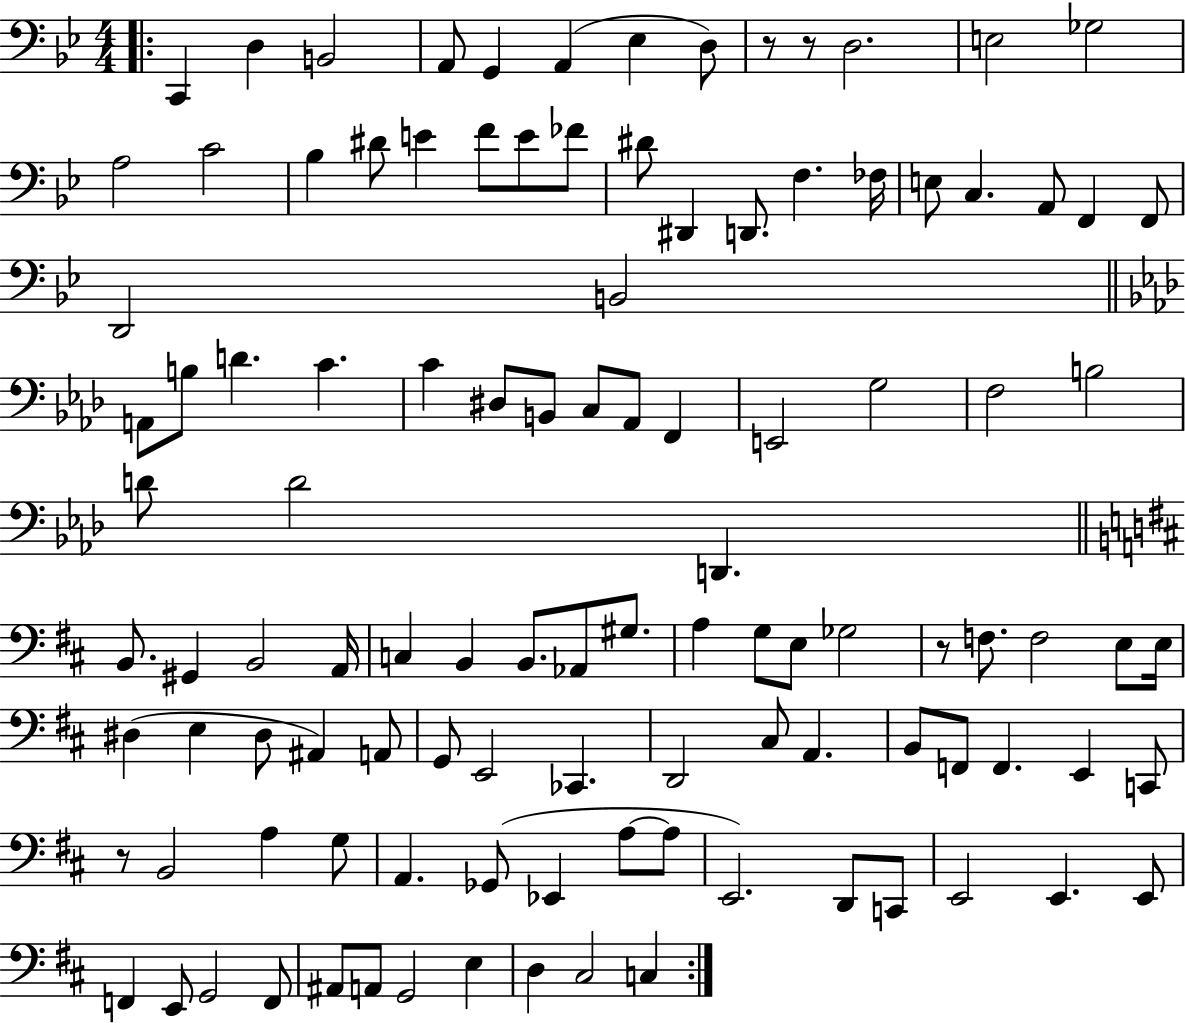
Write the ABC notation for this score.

X:1
T:
M:4/4
L:1/8
K:Bb clef=bass
|: C,,2 D,2 =B,,4 | A,, G,,2 (A,,2 E,2 D,) | z z D,6 | =E,4 _G,4 |
A,4 C4 | B,2 ^D =E2 F =E _F | ^D ^D,,2 =D,,3/2 F,3 _F,/2 | =E, C,3 A,, F,,2 F,, |
D,,4 =B,,4 ||
K:Ab clef=bass
=A,, =B, =D3 C3 | C2 ^D, =B,, C, A,, F,,2 | =E,,4 G,4 | F,4 =B,4 |
=D =D4 =D,,3 ||
K:D clef=bass
B,,3/2 ^G,,2 B,,4 A,,/2 | =C,2 B,,2 B,,3/2 _A,, ^G,3/2 | A,2 G, E, _G,4 | z =F,3/2 =F,4 E, E,/2 |
(^D,2 E,2 ^D, ^A,,2) =A,, | G,, E,,4 _C,,3 | D,,4 C, A,,3 | B,, =F,, =F,,3 E,,2 =C,, |
z B,,4 A,2 G, | A,,3 (_G,, _E,,2 A,- A, | E,,6) D,, =C,, | E,,4 E,,3 E,, |
=F,,2 E,, G,,4 =F,, | ^A,, =A,, G,,4 E,2 | D,2 C,4 =C,2 :|